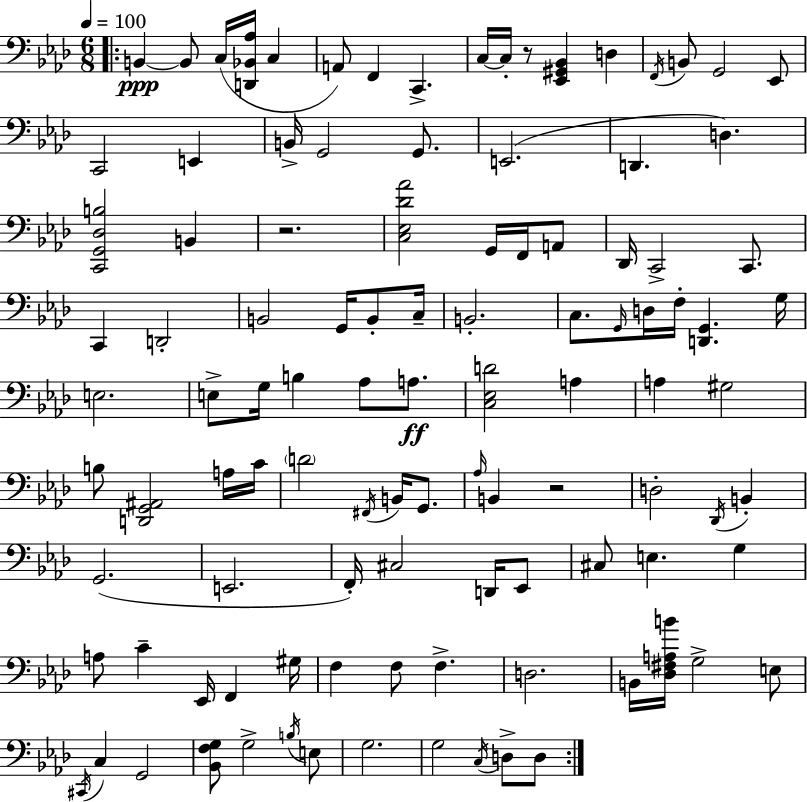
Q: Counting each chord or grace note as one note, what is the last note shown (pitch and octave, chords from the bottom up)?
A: D3